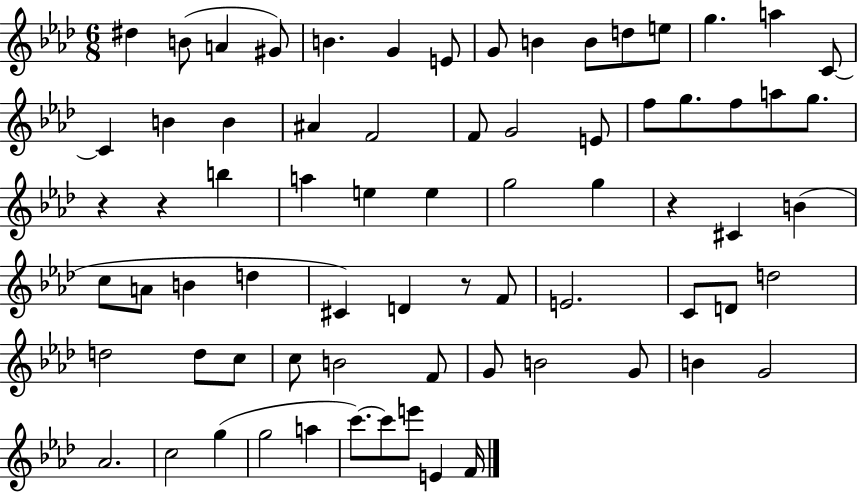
X:1
T:
M:6/8
L:1/8
K:Ab
^d2 (=B =A2 ^G) | =B3 G2 =E | G =B2 =B =d =e | g3 =a2 C- |
C2 =B2 =B2 | ^A2 F4 | F G4 =E | f g3/2 f =a g3/2 |
z2 z2 =b2 | =a2 =e2 =e2 | g4 g2 | z2 ^C2 (=B2 |
c =A =B2 =d2 | ^C2) =D2 z F | =E6 | C =D =d4 |
=d4 =d c | c =B4 F | G =B4 G | =B2 G4 |
A6 | c4 (g2 | g4 =a2 | c'3/2-) c' =e' =E2 F/2 |]